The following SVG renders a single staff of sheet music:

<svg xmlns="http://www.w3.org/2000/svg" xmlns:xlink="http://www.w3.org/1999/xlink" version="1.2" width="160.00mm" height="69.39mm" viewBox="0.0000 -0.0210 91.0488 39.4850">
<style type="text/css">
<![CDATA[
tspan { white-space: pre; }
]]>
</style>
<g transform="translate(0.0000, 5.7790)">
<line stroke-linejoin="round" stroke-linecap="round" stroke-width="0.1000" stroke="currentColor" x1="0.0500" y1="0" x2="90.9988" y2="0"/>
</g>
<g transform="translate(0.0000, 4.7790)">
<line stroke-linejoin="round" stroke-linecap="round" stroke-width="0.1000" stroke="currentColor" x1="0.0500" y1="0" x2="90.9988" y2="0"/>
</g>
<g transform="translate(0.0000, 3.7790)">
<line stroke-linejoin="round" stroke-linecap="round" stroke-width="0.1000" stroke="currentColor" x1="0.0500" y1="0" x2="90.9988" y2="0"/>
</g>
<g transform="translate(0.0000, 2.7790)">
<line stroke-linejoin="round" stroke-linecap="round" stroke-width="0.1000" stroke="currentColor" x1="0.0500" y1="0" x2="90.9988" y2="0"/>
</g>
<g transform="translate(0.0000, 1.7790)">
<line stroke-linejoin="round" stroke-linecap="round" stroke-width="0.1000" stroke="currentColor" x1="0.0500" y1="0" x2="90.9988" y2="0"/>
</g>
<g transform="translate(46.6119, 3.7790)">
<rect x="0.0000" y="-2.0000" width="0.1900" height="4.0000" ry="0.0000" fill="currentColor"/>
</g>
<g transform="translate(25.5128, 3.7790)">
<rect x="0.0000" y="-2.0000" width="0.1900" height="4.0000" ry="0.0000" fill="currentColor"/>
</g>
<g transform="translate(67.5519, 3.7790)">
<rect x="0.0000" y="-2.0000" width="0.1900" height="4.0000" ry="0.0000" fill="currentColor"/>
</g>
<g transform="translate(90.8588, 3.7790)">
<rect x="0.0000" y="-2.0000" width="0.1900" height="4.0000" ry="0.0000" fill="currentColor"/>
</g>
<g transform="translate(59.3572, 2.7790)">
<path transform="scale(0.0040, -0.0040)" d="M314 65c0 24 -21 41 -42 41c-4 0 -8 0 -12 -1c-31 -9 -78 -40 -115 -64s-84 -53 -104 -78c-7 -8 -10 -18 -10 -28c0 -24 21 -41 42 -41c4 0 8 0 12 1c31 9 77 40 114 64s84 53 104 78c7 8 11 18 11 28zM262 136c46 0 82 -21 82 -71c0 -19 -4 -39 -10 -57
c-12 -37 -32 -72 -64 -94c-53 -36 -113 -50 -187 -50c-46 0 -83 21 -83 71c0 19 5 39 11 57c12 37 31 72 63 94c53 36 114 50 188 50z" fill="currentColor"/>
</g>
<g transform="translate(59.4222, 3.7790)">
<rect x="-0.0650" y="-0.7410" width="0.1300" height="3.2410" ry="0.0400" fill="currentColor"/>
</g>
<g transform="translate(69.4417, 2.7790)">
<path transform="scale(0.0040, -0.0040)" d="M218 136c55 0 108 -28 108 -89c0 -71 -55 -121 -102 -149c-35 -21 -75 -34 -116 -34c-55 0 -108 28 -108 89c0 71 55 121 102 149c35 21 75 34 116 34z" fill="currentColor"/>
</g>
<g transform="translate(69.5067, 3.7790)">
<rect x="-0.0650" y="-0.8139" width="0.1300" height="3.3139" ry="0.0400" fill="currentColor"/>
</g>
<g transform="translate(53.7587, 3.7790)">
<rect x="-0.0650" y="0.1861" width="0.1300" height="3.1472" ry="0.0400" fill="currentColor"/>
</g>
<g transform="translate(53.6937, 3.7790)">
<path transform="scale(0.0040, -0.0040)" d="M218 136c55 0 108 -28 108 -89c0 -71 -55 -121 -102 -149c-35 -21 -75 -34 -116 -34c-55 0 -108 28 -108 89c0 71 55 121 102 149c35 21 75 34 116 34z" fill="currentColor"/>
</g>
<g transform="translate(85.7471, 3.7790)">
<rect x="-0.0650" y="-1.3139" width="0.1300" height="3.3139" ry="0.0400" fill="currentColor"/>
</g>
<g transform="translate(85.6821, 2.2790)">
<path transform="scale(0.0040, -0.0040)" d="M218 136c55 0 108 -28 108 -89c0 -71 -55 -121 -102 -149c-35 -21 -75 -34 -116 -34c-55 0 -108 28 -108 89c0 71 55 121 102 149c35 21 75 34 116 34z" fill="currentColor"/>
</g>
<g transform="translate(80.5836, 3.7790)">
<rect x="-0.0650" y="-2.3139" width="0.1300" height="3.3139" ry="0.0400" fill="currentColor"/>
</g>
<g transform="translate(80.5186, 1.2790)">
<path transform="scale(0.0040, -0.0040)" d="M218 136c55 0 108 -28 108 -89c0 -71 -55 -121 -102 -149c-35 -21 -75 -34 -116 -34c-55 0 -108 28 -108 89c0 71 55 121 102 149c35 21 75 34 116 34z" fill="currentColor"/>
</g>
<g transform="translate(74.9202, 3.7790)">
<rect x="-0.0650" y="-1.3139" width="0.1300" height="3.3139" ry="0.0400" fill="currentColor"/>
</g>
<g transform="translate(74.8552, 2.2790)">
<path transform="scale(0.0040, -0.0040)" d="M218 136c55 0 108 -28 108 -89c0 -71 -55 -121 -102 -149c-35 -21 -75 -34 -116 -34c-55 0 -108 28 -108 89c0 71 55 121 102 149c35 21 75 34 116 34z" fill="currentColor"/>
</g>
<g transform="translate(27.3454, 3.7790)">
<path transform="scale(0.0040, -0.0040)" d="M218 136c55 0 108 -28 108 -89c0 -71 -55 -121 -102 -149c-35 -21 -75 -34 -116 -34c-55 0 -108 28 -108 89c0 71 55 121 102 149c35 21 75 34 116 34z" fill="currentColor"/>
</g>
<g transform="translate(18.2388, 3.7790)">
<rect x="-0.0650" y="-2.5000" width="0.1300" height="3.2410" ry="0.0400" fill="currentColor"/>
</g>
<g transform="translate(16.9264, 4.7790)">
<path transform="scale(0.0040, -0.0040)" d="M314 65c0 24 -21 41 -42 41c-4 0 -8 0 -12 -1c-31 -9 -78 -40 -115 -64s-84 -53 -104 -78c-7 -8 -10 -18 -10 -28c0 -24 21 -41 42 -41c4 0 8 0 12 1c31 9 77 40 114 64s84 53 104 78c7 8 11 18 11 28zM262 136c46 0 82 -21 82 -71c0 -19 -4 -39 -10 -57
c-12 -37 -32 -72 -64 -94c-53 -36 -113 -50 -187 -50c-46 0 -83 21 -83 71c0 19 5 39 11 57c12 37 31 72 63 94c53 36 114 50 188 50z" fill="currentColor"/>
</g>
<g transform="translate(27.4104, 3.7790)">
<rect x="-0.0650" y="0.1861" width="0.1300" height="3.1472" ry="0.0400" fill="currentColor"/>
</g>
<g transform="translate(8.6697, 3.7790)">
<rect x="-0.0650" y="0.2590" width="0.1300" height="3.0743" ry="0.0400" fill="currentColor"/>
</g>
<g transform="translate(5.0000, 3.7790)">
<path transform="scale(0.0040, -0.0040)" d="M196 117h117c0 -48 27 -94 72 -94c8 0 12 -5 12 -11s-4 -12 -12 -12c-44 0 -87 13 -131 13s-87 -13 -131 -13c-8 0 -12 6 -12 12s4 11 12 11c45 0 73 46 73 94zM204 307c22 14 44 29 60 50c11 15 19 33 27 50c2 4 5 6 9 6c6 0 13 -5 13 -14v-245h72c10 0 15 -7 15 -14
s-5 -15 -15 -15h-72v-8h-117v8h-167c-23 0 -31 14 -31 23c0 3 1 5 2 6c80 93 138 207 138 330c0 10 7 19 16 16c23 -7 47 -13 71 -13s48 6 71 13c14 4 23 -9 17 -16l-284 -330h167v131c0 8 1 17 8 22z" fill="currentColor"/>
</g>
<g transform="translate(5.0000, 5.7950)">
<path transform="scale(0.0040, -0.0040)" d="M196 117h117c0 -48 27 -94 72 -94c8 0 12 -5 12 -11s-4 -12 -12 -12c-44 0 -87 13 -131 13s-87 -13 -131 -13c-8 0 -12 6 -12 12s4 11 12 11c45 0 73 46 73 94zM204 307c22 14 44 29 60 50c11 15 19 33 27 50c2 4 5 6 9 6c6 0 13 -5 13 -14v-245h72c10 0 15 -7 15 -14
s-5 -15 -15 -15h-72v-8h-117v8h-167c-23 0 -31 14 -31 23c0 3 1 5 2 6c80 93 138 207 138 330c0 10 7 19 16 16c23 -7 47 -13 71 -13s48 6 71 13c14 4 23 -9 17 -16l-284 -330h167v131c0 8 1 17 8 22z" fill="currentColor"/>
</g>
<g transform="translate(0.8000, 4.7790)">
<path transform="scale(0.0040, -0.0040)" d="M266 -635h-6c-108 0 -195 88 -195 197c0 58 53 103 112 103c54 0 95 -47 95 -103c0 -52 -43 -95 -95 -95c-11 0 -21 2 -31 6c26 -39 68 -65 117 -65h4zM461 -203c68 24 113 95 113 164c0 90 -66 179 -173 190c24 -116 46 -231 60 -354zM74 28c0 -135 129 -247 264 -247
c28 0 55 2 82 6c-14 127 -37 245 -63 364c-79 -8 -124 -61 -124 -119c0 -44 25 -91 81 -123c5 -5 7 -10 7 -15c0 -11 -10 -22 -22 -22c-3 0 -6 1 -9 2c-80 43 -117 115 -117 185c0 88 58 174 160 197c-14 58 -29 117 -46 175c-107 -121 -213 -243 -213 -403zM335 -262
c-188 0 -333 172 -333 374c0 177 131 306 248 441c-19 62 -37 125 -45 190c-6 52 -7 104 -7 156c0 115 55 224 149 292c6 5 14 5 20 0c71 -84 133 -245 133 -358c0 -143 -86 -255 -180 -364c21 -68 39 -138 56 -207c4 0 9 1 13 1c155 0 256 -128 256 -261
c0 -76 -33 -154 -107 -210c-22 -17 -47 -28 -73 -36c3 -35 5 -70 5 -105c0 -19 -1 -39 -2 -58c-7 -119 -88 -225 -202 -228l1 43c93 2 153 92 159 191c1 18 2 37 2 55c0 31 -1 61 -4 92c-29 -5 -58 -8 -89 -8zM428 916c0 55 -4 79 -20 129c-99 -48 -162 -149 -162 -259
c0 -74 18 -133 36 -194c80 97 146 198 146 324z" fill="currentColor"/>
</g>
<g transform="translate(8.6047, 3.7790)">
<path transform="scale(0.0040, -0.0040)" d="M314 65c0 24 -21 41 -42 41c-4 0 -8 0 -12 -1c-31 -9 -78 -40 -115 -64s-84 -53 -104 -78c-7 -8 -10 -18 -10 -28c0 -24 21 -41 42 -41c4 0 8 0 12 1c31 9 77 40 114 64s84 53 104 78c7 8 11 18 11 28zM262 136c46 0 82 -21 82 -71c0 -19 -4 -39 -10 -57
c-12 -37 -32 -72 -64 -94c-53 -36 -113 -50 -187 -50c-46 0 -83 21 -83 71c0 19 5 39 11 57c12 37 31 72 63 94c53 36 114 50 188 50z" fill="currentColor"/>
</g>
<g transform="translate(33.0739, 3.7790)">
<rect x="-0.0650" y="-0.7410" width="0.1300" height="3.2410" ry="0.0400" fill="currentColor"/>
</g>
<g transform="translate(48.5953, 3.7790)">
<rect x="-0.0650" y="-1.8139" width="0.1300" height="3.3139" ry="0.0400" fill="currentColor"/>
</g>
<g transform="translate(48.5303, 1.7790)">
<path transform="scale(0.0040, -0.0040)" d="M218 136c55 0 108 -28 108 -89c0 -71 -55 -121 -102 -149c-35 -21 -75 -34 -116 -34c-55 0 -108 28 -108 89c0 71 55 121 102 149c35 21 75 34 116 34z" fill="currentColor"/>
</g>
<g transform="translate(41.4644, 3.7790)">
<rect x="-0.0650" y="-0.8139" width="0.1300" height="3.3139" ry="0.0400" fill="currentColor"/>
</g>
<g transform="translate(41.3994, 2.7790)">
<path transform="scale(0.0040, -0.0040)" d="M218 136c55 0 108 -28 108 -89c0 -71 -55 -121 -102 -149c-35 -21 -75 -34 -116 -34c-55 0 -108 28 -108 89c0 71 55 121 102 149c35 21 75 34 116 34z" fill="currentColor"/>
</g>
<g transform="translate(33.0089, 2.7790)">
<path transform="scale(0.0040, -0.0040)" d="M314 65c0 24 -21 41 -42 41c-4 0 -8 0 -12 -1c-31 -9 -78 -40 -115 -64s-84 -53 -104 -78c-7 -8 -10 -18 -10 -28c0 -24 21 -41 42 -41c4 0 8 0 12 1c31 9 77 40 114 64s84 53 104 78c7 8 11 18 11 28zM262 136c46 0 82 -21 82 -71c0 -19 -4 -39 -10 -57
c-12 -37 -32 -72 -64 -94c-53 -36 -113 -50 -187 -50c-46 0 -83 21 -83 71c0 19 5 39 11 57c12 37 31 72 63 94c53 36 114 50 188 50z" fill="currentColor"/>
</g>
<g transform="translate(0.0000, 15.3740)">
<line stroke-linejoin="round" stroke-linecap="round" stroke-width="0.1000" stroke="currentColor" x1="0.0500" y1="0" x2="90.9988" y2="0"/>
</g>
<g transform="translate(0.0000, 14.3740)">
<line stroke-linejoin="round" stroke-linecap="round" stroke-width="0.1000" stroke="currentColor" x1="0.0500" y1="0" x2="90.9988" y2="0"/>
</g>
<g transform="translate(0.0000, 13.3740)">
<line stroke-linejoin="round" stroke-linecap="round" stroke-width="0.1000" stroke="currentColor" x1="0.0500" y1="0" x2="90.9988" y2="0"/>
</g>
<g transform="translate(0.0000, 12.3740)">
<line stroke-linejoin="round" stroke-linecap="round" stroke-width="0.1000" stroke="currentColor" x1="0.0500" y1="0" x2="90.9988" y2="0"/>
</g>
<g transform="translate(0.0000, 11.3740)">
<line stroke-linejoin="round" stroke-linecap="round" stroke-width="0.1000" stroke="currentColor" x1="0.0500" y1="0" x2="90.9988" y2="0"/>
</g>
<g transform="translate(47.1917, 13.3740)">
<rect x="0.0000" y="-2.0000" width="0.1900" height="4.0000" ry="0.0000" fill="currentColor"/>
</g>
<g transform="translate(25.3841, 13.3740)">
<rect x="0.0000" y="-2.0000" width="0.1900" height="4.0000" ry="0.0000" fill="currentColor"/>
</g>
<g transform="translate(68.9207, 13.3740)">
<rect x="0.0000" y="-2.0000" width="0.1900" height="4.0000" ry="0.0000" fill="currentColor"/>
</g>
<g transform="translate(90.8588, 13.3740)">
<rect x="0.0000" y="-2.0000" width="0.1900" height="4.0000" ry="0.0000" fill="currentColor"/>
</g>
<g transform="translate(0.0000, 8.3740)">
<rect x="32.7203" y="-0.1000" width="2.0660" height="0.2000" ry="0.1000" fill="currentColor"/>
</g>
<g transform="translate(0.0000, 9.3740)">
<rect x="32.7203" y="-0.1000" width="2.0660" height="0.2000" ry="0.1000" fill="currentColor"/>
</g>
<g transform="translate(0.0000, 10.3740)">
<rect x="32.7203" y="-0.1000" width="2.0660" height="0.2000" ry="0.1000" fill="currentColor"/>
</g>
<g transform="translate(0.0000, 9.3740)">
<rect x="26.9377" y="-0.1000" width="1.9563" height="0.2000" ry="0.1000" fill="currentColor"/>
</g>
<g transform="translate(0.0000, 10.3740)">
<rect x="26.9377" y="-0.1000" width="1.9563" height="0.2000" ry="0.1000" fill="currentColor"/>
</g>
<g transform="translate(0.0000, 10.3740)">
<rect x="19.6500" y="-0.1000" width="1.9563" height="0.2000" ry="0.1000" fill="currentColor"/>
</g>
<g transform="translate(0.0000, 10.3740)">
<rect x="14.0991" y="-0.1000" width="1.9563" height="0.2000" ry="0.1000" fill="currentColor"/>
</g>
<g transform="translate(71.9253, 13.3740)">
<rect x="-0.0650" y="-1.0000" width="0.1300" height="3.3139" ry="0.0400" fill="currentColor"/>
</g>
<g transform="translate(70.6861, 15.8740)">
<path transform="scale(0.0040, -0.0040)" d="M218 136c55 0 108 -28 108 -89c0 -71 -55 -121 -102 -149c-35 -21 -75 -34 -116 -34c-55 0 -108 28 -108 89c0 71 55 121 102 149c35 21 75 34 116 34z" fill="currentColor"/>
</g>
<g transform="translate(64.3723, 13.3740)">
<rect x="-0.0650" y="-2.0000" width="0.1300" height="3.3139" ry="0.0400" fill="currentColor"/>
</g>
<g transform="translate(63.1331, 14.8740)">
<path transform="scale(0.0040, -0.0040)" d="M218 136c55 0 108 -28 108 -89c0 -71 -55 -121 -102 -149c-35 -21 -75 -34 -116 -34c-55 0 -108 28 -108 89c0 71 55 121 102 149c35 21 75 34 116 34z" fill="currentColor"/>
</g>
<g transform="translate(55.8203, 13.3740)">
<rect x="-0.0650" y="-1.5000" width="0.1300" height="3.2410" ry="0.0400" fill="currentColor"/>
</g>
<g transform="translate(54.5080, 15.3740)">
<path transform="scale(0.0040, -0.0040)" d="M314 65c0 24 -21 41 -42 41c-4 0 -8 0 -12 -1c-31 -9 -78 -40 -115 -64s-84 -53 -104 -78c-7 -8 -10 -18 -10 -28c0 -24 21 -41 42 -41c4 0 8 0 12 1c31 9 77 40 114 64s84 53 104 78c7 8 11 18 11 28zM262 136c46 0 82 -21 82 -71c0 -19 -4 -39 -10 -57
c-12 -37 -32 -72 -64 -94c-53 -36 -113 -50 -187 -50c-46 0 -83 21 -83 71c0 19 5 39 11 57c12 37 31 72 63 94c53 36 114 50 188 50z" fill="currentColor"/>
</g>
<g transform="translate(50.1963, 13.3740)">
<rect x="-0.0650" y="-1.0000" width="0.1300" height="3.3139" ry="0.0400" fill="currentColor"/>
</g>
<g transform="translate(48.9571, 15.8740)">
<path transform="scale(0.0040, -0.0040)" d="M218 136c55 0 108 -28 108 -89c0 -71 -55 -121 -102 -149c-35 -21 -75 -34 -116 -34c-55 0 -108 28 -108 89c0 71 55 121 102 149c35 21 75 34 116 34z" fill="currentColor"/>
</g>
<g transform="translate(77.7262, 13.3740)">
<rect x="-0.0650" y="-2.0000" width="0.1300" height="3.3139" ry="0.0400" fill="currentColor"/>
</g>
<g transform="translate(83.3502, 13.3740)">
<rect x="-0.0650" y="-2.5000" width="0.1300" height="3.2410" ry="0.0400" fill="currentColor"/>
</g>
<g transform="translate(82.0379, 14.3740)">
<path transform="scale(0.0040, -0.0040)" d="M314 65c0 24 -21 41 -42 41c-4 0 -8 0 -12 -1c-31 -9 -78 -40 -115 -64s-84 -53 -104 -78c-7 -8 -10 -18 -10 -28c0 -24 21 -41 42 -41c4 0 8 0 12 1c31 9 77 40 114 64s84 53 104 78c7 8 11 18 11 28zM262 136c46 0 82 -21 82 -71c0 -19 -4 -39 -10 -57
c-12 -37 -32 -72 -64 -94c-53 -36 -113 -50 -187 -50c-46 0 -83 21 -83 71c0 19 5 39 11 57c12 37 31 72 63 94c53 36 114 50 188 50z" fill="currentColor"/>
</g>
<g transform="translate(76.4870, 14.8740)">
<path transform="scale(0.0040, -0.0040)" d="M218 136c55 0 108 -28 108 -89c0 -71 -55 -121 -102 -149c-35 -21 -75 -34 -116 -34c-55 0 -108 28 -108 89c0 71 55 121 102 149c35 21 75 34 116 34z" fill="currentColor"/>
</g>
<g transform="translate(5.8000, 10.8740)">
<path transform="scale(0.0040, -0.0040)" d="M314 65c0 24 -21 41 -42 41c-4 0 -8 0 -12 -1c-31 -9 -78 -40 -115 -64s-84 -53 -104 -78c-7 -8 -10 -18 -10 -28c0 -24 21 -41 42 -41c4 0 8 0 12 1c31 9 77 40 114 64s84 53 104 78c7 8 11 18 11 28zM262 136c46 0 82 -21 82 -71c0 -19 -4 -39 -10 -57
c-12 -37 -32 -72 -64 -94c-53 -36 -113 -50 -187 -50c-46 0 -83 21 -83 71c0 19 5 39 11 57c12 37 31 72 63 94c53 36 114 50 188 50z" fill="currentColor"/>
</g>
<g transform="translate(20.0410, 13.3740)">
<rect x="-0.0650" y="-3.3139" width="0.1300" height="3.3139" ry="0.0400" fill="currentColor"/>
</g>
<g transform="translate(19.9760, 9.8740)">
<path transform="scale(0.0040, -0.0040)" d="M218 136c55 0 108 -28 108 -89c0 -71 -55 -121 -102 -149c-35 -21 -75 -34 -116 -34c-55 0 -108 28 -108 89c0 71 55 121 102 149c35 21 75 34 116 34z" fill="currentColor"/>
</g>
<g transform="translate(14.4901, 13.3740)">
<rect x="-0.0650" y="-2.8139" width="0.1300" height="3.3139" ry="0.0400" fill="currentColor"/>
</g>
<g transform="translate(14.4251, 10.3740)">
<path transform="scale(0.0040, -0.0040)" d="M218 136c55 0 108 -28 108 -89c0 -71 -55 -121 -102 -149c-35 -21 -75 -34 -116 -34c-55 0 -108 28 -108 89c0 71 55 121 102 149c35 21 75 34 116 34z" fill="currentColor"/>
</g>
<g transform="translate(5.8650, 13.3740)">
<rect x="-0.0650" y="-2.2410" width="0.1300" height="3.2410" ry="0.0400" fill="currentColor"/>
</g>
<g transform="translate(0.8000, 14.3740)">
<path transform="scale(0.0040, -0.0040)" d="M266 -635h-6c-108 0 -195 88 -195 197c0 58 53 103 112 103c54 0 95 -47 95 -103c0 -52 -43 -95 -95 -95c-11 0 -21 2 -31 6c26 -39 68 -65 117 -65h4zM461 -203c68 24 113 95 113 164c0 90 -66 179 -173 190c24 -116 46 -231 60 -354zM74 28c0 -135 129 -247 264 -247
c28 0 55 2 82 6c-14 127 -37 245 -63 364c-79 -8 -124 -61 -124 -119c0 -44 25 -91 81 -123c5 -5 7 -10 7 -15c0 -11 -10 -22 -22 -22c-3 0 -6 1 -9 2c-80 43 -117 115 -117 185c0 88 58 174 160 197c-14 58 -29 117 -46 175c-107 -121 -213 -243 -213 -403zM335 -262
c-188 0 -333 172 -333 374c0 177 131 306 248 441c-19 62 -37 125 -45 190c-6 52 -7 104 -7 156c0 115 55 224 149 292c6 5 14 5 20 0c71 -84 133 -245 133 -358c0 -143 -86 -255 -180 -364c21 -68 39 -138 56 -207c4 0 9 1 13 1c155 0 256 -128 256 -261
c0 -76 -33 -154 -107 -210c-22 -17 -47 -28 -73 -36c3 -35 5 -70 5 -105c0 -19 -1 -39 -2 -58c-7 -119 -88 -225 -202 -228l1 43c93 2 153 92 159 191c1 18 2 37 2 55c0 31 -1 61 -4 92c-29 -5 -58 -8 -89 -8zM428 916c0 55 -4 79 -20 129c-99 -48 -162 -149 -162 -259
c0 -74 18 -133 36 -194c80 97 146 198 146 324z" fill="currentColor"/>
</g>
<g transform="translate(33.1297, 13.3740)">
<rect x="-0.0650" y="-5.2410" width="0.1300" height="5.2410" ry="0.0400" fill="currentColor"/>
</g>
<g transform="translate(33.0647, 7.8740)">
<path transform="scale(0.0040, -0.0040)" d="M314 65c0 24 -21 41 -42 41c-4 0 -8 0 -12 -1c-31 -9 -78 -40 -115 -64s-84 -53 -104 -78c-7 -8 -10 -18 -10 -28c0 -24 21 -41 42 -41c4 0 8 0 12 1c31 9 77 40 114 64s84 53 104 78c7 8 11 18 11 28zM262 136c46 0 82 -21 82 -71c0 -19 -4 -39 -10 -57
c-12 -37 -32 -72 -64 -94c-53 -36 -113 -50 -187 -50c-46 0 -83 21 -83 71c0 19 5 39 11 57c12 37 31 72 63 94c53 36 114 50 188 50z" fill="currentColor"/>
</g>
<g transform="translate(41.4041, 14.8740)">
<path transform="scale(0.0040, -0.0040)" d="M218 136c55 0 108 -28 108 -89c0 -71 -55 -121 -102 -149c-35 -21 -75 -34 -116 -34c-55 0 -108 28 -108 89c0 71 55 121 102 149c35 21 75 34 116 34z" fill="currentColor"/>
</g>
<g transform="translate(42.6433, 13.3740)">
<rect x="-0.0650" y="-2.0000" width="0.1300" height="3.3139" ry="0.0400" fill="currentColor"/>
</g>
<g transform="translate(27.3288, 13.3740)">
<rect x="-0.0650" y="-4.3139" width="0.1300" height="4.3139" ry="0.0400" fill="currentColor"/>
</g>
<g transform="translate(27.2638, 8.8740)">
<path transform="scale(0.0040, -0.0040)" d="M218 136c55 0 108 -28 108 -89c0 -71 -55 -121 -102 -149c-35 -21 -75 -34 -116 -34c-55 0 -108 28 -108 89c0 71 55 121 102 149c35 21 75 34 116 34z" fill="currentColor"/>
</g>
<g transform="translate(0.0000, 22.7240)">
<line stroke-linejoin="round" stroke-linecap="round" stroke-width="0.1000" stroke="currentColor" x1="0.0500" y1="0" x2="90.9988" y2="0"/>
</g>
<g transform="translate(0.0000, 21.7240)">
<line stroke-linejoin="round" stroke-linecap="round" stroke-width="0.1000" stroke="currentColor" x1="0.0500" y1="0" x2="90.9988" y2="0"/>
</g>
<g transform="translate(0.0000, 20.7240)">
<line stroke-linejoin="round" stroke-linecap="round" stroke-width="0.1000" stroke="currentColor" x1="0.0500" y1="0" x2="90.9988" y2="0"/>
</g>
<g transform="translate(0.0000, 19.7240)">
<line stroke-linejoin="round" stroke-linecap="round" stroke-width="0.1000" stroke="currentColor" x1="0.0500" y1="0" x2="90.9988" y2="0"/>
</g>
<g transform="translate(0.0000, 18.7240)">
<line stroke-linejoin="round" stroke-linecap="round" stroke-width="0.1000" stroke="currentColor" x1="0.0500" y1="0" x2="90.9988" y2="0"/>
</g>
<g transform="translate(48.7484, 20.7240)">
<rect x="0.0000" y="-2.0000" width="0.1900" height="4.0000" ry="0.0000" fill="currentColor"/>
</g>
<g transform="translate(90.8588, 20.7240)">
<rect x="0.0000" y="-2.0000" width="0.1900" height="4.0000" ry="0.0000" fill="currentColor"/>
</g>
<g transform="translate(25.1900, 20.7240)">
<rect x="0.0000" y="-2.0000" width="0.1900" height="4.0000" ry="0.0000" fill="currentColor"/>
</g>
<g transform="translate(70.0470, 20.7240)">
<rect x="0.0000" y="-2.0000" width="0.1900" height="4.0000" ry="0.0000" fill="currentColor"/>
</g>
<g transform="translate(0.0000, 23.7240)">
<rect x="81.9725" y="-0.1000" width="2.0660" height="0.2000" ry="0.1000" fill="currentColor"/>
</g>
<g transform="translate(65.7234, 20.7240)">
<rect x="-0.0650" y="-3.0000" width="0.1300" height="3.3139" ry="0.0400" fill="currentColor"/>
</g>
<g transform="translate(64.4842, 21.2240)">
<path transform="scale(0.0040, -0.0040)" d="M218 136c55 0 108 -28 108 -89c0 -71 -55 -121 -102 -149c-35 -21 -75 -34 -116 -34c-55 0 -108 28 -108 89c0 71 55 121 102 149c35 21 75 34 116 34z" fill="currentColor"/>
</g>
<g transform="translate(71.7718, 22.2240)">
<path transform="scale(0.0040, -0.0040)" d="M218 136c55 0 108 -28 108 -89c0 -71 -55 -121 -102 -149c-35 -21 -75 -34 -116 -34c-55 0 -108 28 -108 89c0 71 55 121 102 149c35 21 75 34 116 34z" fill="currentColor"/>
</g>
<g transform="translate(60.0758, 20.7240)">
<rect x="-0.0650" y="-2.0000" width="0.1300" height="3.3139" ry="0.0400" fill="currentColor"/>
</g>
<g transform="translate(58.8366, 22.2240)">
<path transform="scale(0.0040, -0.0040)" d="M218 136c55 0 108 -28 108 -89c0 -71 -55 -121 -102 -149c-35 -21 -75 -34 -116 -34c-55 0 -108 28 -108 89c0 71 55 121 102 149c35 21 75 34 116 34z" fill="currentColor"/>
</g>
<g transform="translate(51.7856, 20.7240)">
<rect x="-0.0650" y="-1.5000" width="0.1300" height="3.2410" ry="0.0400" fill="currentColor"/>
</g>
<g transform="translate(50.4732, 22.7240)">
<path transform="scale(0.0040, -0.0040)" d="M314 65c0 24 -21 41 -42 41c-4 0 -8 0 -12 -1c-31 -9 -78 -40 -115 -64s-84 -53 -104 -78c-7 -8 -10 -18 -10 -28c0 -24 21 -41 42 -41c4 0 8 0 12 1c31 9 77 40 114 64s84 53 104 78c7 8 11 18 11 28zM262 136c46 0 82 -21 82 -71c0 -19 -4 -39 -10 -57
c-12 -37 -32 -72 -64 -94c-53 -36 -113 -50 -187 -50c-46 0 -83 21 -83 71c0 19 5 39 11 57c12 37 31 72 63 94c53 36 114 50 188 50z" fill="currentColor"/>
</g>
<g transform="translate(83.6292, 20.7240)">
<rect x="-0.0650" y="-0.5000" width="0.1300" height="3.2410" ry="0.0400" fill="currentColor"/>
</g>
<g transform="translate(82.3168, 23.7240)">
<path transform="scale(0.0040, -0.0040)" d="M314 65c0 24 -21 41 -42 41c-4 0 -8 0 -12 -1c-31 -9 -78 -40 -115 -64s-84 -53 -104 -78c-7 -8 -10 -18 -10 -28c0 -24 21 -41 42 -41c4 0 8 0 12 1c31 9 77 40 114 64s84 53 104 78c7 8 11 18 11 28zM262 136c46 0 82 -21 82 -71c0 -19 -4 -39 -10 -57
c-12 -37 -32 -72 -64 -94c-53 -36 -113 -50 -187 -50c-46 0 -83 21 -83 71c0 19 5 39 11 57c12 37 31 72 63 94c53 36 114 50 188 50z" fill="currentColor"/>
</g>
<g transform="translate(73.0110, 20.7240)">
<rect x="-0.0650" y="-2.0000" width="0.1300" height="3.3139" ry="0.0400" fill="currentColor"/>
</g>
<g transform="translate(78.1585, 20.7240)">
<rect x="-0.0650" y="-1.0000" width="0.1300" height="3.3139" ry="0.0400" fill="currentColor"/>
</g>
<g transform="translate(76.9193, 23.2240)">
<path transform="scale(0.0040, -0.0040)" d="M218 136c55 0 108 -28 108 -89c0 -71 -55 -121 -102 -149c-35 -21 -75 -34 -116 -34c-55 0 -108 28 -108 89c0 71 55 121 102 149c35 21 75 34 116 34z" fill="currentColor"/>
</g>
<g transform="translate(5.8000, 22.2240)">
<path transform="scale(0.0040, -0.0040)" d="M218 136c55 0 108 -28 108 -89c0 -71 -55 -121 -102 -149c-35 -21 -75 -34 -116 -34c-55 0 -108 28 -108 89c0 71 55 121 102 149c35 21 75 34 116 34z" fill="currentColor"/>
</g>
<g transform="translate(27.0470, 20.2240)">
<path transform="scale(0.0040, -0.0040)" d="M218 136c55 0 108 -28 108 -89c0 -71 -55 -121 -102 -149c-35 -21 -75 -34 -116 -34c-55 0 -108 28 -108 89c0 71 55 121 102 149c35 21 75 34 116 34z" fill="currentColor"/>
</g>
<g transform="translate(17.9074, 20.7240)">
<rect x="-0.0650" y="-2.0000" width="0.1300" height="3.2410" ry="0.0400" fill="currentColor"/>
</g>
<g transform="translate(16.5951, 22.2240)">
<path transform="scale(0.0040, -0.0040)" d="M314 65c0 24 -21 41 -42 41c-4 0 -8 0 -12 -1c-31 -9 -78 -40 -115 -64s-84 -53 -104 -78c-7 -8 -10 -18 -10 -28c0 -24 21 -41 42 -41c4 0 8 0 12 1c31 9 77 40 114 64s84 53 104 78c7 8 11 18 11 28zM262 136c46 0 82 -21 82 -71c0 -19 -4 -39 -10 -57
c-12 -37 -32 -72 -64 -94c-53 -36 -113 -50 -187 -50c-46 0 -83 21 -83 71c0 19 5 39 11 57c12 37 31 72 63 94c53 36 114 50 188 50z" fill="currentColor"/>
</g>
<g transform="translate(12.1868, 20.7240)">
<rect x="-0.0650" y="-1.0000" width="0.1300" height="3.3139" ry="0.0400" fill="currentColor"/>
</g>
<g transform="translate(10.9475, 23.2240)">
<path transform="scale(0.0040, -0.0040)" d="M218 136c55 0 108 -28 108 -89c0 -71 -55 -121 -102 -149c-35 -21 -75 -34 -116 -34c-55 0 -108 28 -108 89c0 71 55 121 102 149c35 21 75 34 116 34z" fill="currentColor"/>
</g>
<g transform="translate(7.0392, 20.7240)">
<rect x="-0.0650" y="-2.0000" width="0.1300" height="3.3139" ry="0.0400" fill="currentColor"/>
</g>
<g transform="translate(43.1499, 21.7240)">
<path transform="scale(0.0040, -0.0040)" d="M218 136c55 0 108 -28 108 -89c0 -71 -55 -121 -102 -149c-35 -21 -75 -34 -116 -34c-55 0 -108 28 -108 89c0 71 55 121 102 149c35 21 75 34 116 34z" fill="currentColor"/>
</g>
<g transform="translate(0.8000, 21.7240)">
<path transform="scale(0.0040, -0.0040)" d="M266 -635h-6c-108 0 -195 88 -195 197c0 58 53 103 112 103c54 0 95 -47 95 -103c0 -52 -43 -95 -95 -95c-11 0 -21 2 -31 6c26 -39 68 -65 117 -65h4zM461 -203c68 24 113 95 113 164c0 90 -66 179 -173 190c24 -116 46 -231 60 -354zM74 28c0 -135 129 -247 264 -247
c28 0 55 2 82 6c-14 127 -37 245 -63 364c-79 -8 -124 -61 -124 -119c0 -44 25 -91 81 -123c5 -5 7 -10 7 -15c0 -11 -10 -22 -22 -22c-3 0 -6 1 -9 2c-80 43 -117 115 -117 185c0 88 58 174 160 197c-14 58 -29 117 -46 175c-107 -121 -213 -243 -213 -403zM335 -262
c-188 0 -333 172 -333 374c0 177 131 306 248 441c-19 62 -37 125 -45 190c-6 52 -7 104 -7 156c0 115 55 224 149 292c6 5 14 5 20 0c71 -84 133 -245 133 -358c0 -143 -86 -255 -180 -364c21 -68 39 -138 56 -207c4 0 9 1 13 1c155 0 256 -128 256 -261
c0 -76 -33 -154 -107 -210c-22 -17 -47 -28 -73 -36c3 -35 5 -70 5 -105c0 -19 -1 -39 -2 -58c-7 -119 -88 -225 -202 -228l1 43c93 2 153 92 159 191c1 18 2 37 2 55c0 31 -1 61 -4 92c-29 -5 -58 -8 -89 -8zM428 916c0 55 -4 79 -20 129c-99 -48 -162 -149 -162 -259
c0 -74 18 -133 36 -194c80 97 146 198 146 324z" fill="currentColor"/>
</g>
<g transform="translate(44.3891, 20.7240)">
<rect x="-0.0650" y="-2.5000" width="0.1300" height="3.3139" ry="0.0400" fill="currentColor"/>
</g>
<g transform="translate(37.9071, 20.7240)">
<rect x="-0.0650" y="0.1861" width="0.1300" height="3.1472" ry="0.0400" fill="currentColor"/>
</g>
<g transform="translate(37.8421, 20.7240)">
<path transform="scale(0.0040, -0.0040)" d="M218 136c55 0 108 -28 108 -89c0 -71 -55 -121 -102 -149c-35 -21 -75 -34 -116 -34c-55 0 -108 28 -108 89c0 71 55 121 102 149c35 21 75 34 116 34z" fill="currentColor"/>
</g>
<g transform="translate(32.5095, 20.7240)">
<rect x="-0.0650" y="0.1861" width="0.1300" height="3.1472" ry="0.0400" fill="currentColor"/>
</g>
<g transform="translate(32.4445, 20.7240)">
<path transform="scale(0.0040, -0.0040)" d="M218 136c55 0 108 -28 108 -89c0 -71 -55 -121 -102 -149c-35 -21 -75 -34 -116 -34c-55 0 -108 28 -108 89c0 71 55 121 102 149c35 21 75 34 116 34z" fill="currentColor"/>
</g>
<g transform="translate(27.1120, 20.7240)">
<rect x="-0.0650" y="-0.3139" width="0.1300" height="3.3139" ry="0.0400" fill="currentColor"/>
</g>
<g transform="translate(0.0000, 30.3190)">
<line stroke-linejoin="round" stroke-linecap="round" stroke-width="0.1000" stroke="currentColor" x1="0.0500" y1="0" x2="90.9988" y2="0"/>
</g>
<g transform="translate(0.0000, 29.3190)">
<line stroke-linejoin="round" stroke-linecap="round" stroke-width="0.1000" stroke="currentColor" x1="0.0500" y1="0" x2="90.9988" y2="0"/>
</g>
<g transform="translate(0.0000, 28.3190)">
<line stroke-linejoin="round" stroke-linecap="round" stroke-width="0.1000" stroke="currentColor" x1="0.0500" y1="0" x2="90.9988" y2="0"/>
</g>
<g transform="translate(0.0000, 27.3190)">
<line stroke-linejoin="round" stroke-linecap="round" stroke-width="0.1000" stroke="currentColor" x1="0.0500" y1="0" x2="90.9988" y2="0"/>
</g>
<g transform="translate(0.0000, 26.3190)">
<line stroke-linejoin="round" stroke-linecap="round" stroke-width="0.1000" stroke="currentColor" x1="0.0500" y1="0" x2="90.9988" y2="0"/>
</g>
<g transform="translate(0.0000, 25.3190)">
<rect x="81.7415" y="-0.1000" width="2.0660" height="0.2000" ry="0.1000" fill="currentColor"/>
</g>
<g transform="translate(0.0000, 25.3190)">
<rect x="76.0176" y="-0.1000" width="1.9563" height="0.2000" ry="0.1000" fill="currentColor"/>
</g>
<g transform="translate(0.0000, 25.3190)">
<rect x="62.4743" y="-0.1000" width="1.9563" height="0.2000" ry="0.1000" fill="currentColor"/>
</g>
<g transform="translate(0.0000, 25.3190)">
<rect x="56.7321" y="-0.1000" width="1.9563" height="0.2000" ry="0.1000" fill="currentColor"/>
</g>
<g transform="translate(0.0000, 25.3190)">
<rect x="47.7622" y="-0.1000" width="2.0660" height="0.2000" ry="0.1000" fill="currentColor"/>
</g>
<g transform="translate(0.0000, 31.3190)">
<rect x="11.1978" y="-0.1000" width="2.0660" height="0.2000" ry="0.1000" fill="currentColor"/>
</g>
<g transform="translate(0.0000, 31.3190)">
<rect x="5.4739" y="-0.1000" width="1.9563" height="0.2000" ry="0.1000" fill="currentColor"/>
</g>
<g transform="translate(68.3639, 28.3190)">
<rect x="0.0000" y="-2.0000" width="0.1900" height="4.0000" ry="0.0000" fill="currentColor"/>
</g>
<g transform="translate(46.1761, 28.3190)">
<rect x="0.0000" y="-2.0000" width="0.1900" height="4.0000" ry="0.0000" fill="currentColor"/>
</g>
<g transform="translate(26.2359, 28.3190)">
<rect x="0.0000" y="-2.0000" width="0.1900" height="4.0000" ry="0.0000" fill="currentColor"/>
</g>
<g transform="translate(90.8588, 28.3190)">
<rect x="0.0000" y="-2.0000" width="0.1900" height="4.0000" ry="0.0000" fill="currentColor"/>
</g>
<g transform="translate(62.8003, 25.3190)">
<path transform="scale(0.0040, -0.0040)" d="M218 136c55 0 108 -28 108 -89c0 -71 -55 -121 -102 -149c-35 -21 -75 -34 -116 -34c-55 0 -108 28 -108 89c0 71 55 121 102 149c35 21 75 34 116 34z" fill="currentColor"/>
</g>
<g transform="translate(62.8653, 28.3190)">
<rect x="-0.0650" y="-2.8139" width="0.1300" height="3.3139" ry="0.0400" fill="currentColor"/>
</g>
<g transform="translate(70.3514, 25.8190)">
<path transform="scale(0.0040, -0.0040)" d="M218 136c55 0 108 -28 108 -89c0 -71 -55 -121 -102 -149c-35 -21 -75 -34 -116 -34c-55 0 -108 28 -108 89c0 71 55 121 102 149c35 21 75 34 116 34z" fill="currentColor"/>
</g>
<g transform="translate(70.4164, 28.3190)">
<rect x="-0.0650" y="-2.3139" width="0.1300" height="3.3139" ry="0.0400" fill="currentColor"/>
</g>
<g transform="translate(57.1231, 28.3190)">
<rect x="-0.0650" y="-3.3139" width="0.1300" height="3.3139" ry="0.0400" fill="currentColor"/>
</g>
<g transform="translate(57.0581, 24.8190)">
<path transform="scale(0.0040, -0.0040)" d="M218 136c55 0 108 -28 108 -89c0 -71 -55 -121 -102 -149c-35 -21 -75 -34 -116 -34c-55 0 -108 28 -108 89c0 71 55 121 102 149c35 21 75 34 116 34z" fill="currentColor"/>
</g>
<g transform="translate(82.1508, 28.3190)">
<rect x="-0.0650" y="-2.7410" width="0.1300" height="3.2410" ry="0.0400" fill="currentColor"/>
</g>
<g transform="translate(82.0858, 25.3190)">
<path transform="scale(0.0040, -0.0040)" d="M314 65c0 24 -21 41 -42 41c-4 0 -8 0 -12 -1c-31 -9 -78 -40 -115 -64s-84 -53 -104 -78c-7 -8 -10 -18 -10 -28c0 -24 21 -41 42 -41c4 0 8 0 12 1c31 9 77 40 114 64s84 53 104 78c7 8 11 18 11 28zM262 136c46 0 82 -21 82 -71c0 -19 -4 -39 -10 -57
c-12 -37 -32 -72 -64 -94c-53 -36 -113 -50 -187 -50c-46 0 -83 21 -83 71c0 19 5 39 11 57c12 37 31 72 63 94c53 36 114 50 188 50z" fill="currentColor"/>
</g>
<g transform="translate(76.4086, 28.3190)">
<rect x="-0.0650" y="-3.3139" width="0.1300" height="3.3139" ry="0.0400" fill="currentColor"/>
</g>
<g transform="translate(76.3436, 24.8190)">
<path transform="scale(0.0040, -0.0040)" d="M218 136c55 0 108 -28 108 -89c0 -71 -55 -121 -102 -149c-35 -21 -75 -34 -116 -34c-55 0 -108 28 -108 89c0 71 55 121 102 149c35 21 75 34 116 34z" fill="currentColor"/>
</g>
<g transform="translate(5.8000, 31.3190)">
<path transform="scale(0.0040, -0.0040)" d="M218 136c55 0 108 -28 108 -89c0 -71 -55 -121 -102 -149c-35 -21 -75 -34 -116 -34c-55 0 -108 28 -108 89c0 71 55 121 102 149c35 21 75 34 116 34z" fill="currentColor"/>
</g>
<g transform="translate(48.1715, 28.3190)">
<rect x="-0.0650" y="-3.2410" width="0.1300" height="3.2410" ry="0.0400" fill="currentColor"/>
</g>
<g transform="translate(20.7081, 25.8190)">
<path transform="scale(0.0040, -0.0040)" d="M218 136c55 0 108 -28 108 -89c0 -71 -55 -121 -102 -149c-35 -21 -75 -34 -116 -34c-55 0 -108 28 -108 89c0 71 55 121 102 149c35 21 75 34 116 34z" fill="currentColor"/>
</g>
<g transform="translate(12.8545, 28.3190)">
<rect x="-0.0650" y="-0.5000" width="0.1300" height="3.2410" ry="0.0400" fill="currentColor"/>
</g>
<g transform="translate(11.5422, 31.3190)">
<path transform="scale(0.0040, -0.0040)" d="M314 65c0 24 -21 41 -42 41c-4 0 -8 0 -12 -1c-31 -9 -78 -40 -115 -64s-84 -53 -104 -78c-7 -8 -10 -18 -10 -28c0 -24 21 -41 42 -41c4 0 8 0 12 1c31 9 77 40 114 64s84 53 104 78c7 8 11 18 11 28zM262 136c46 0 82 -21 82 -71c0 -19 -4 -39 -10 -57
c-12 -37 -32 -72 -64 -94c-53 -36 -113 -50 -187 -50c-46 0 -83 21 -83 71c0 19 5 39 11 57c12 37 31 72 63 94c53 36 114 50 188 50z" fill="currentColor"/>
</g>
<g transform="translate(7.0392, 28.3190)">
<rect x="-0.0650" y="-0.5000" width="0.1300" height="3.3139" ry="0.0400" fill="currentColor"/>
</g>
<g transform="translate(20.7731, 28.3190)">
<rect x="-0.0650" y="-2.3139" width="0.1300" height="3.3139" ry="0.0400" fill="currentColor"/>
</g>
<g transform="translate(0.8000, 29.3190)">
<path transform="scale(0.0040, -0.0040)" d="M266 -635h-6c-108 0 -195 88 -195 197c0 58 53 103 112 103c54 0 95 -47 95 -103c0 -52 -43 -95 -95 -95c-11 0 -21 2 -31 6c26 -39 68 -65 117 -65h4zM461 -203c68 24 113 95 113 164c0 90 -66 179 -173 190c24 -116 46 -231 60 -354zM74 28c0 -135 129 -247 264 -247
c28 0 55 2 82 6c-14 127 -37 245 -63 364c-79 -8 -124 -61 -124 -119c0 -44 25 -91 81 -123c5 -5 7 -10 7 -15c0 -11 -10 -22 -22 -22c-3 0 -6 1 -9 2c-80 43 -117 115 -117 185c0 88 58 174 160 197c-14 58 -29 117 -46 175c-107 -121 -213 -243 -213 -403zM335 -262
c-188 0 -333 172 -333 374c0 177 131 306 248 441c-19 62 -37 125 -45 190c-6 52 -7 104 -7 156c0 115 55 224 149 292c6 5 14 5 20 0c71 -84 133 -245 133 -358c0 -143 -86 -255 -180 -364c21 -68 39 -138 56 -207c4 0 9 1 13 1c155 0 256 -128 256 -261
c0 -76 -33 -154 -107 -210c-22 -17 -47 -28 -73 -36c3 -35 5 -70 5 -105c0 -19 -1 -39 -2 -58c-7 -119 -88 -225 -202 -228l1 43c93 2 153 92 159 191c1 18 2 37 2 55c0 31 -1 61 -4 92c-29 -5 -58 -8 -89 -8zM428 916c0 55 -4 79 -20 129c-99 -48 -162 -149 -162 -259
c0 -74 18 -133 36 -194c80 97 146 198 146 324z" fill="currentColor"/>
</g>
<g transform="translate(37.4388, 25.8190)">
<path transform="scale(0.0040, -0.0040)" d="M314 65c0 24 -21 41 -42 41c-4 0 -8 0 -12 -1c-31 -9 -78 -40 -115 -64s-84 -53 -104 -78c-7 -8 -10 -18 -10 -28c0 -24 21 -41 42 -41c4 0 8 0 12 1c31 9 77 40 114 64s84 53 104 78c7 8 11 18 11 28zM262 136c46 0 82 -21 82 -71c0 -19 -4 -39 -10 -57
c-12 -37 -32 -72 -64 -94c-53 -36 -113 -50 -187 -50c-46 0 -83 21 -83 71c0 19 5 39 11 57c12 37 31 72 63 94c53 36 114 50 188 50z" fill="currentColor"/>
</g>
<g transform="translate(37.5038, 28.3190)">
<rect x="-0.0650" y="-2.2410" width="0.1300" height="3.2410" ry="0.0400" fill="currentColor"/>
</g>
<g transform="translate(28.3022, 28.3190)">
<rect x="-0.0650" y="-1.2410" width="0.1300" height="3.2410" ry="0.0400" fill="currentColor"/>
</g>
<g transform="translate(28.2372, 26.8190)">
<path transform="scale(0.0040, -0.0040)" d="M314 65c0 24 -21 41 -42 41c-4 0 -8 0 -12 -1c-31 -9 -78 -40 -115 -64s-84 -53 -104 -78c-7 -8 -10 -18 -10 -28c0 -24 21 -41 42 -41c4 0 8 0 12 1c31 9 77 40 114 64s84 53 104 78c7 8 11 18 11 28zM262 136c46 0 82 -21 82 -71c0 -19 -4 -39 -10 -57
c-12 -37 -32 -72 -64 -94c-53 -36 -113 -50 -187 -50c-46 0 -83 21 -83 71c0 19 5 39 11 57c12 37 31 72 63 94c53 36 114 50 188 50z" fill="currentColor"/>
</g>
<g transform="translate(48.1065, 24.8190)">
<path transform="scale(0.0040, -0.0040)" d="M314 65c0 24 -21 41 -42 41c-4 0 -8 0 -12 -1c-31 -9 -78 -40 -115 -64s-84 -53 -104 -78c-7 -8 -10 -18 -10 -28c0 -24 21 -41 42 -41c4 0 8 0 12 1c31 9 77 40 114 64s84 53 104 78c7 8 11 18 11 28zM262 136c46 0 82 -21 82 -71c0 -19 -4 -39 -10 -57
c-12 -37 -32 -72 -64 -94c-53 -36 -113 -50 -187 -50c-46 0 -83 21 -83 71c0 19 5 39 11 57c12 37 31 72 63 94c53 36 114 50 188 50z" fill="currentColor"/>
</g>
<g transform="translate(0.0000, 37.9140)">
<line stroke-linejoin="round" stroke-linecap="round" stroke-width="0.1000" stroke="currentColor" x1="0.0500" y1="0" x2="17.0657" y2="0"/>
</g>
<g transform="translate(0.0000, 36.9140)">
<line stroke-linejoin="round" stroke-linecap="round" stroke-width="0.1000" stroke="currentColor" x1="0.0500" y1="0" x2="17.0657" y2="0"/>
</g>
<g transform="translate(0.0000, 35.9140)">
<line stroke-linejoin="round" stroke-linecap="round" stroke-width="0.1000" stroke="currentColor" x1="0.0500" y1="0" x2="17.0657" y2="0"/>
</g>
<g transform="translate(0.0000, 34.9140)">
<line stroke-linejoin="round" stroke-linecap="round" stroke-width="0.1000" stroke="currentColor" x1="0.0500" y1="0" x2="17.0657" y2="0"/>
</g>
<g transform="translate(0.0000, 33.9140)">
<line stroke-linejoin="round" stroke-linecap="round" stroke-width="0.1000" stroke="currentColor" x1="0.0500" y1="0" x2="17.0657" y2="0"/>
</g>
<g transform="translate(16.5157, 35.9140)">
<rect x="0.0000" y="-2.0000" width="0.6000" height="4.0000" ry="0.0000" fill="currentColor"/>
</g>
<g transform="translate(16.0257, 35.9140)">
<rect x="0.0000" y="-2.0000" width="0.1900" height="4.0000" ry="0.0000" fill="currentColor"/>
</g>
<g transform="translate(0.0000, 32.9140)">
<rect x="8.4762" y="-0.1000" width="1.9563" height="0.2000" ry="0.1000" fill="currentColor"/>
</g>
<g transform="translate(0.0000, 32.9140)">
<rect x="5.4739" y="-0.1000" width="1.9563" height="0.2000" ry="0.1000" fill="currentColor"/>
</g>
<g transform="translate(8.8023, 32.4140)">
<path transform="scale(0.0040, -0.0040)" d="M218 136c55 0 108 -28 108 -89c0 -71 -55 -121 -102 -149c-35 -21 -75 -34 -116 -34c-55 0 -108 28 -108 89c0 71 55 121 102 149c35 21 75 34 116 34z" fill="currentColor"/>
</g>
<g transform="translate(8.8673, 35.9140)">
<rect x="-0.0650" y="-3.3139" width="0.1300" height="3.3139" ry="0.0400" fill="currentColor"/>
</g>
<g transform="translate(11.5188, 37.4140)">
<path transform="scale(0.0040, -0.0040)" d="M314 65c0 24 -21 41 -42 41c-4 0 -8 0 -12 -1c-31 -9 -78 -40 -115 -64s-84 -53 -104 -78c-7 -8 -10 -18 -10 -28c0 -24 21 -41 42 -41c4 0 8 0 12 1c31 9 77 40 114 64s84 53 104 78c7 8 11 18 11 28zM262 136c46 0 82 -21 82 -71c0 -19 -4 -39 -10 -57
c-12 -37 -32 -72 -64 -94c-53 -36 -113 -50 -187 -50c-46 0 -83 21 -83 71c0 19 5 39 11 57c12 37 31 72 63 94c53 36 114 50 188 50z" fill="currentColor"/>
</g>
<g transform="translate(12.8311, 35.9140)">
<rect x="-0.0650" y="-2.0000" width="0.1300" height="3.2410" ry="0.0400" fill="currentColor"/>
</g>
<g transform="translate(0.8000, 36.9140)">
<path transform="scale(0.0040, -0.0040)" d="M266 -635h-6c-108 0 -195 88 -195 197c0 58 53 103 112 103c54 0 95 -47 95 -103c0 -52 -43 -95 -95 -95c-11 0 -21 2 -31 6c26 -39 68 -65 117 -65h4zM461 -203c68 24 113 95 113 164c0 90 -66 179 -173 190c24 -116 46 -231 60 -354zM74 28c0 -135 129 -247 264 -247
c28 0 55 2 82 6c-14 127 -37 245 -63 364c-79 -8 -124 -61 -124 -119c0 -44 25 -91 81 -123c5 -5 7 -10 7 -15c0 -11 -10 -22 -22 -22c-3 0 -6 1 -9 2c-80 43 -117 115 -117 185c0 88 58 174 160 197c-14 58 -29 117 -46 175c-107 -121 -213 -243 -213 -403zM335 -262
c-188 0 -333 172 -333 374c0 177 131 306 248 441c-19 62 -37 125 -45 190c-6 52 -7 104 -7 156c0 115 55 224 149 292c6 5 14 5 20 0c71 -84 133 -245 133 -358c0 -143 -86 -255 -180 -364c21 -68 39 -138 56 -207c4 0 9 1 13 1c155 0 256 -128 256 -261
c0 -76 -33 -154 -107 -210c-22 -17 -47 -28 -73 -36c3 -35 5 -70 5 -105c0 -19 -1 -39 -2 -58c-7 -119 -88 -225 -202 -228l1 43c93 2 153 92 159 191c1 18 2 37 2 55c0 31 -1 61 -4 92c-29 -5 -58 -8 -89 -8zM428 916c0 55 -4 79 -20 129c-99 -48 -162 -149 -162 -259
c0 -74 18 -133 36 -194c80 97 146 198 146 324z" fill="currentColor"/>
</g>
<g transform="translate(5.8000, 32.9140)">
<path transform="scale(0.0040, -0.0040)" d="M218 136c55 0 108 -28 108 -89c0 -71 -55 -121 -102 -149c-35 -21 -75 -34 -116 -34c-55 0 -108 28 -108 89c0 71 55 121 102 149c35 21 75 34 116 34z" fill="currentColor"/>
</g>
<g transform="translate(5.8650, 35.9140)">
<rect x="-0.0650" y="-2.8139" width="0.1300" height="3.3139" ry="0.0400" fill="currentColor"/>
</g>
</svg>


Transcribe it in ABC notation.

X:1
T:
M:4/4
L:1/8
K:C
B4 G4 | B2 d4 d2 | f2 B2 d4 | d2 e2 g2 e2 |
g4 a2 b2 | d'2 f'4 F2 | D2 E4 F2 | D2 F2 G4 |
F2 D2 F4 | c2 B2 B2 G2 | E4 F2 A2 | F2 D2 C4 |
C2 C4 g2 | e4 g4 | b4 b2 a2 | g2 b2 a4 |
a2 b2 F4 |]